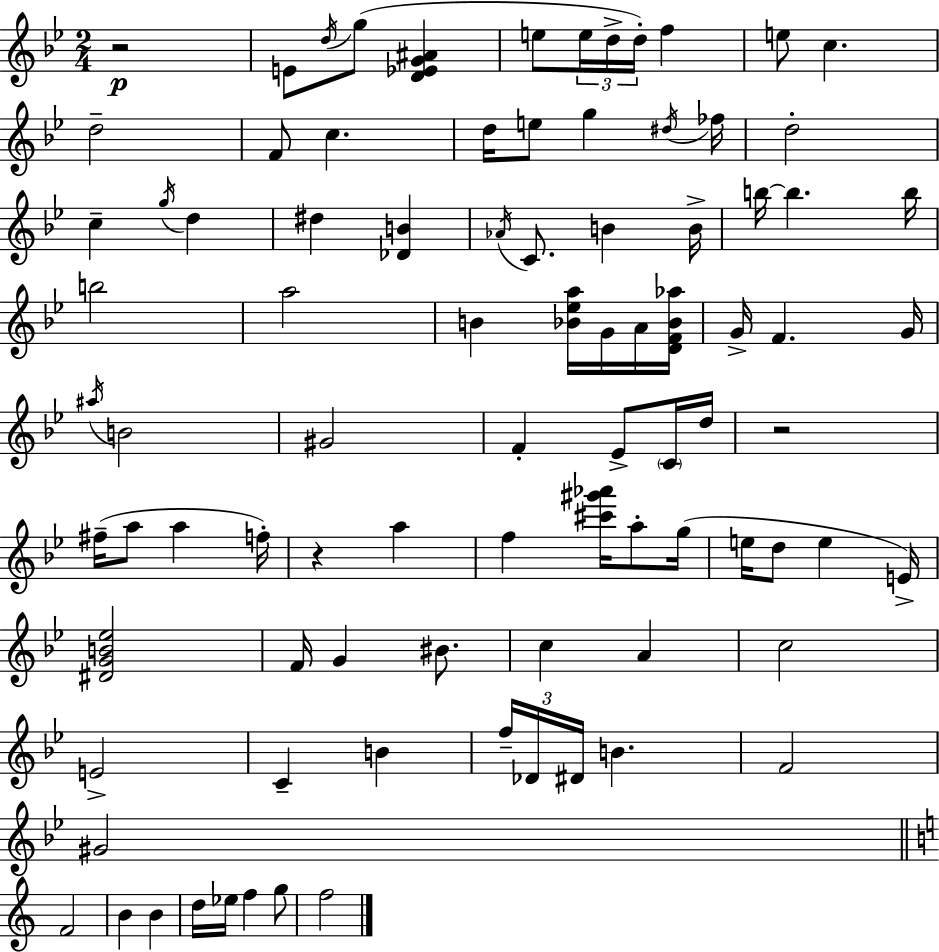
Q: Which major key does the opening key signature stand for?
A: Bb major